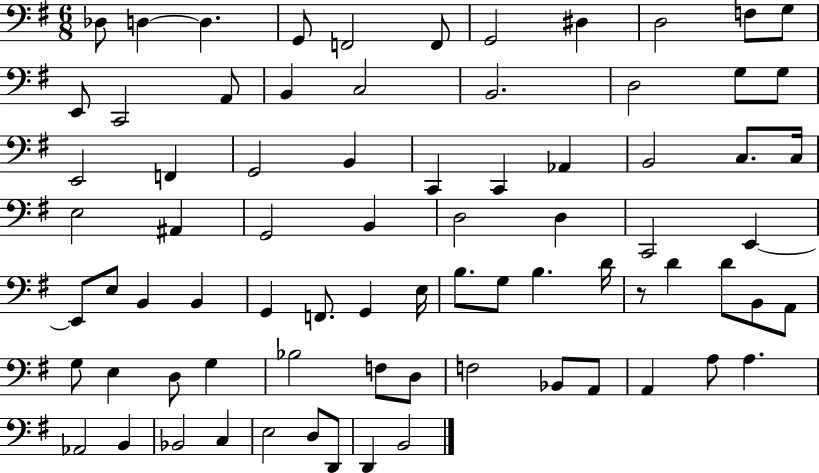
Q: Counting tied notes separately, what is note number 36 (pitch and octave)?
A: D3